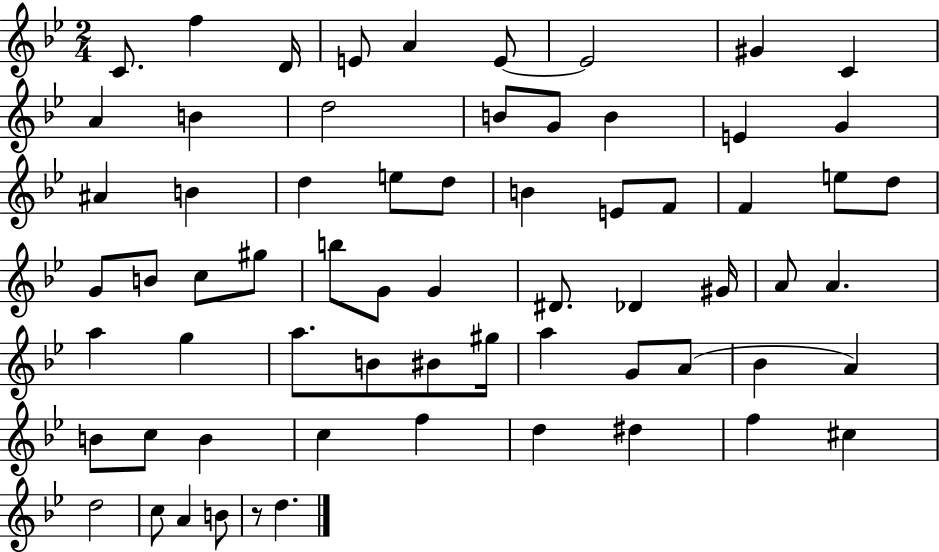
X:1
T:
M:2/4
L:1/8
K:Bb
C3/2 f2 D/2 | =E A2 =E- | =E4 | ^G2 C2 |
A2 =B2 | d4 | =B G =B2 | =E2 G2 |
^A2 =B2 | d2 =e d | =B2 =E F | F2 =e d |
G =B c ^g | =b G G2 | ^D3/2 _D2 ^G/2 | A A3 |
a2 g2 | a3/2 =B ^B ^g/2 | a2 G (A | B2 A2) |
=B c =B2 | c2 f2 | d2 ^d2 | f2 ^c2 |
d4 | c A2 =B | z d3 |]